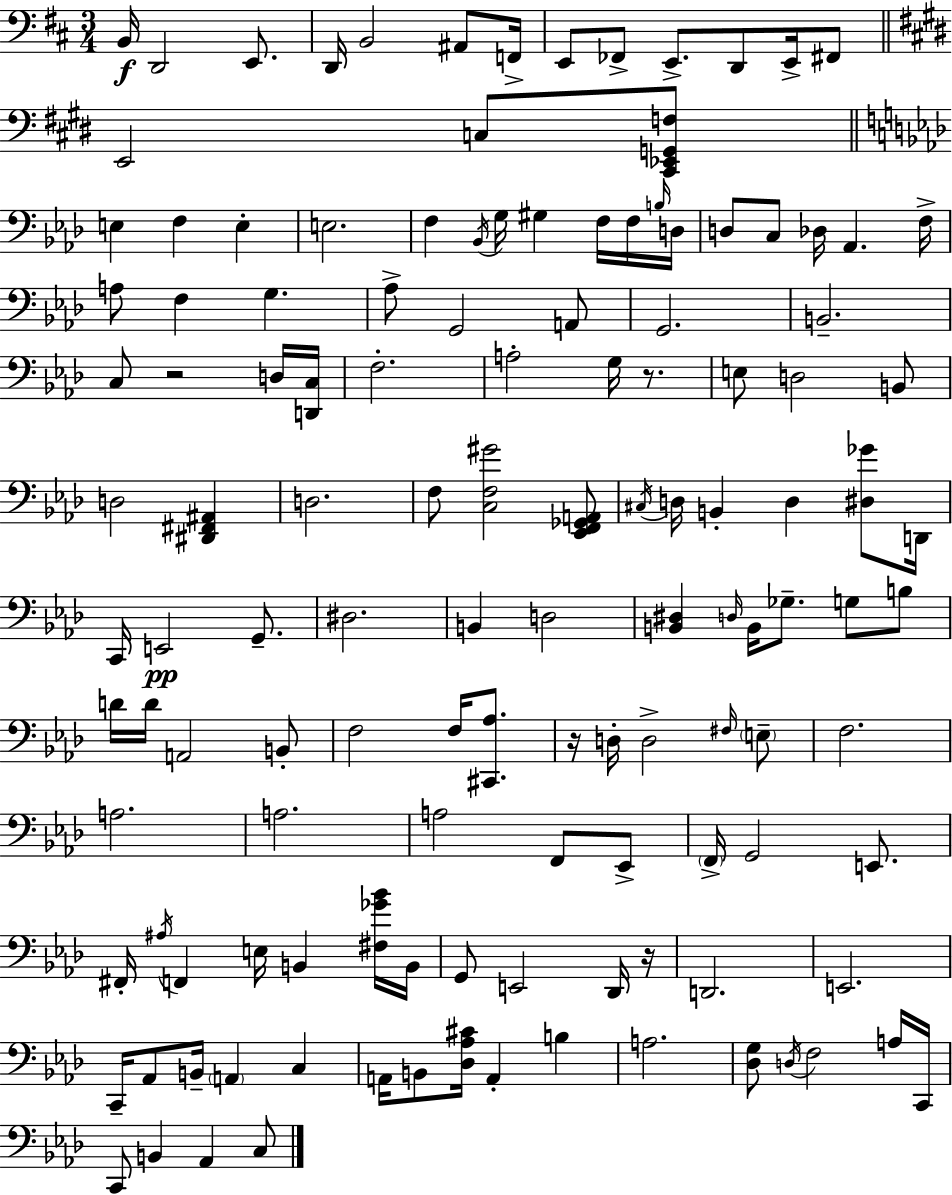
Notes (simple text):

B2/s D2/h E2/e. D2/s B2/h A#2/e F2/s E2/e Fb2/e E2/e. D2/e E2/s F#2/e E2/h C3/e [C#2,Eb2,G2,F3]/e E3/q F3/q E3/q E3/h. F3/q {Bb2/s} G3/s G#3/q F3/s F3/s {B3/s} D3/s D3/e C3/e Db3/s Ab2/q. F3/s A3/e F3/q G3/q. Ab3/e G2/h A2/e G2/h. B2/h. C3/e R/h D3/s [D2,C3]/s F3/h. A3/h G3/s R/e. E3/e D3/h B2/e D3/h [D#2,F#2,A#2]/q D3/h. F3/e [C3,F3,G#4]/h [Eb2,F2,Gb2,A2]/e {C#3/s} D3/s B2/q D3/q [D#3,Gb4]/e D2/s C2/s E2/h G2/e. D#3/h. B2/q D3/h [B2,D#3]/q {D3/s} B2/s Gb3/e. G3/e B3/e D4/s D4/s A2/h B2/e F3/h F3/s [C#2,Ab3]/e. R/s D3/s D3/h {F#3/s} E3/e F3/h. A3/h. A3/h. A3/h F2/e Eb2/e F2/s G2/h E2/e. F#2/s {A#3/s} F2/q E3/s B2/q [F#3,Gb4,Bb4]/s B2/s G2/e E2/h Db2/s R/s D2/h. E2/h. C2/s Ab2/e B2/s A2/q C3/q A2/s B2/e [Db3,Ab3,C#4]/s A2/q B3/q A3/h. [Db3,G3]/e {D3/s} F3/h A3/s C2/s C2/e B2/q Ab2/q C3/e